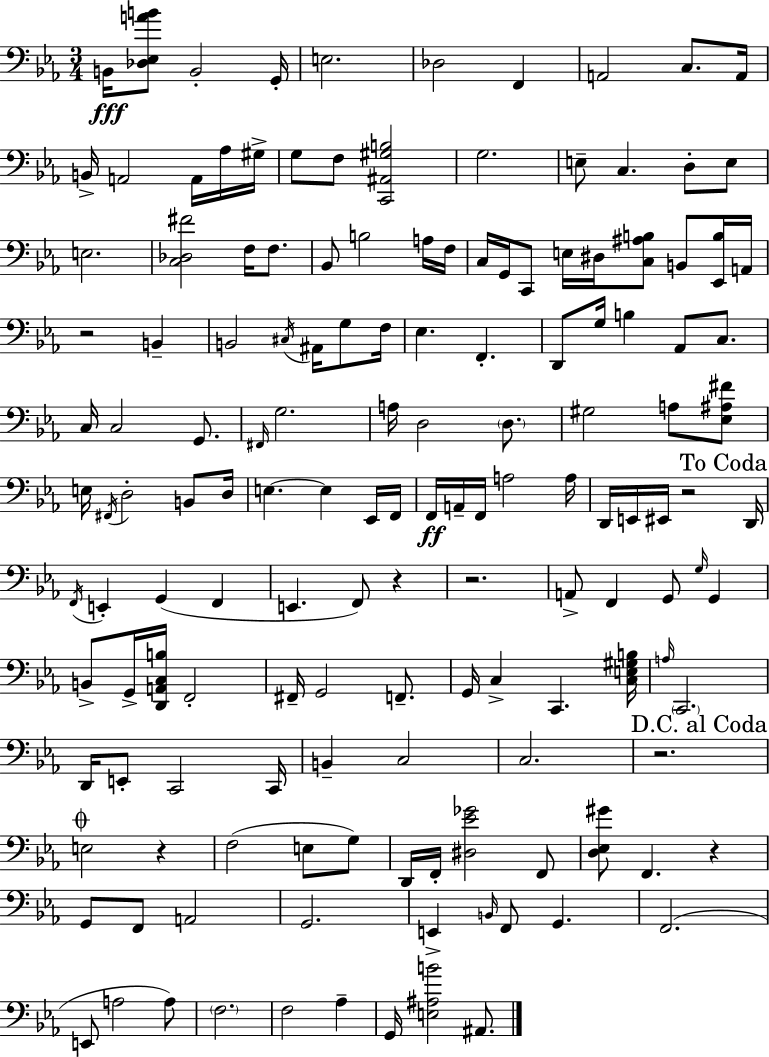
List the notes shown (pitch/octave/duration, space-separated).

B2/s [Db3,Eb3,A4,B4]/e B2/h G2/s E3/h. Db3/h F2/q A2/h C3/e. A2/s B2/s A2/h A2/s Ab3/s G#3/s G3/e F3/e [C2,A#2,G#3,B3]/h G3/h. E3/e C3/q. D3/e E3/e E3/h. [C3,Db3,F#4]/h F3/s F3/e. Bb2/e B3/h A3/s F3/s C3/s G2/s C2/e E3/s D#3/s [C3,A#3,B3]/e B2/e [Eb2,B3]/s A2/s R/h B2/q B2/h {C#3/s} A#2/s G3/e F3/s Eb3/q. F2/q. D2/e G3/s B3/q Ab2/e C3/e. C3/s C3/h G2/e. {F#2/s} G3/h. A3/s D3/h D3/e. G#3/h A3/e [Eb3,A#3,F#4]/e E3/s {F#2/s} D3/h B2/e D3/s E3/q. E3/q Eb2/s F2/s F2/s A2/s F2/s A3/h A3/s D2/s E2/s E#2/s R/h D2/s {F2/s} E2/q G2/q F2/q E2/q. F2/e R/q R/h. A2/e F2/q G2/e {G3/s} G2/q B2/e G2/s [D2,A2,C3,B3]/s F2/h F#2/s G2/h F2/e. G2/s C3/q C2/q. [C3,E3,G#3,B3]/s {A3/s} C2/h. D2/s E2/e C2/h C2/s B2/q C3/h C3/h. R/h. E3/h R/q F3/h E3/e G3/e D2/s F2/s [D#3,Eb4,Gb4]/h F2/e [D3,Eb3,G#4]/e F2/q. R/q G2/e F2/e A2/h G2/h. E2/q {B2/s} F2/e G2/q. F2/h. E2/e A3/h A3/e F3/h. F3/h Ab3/q G2/s [E3,A#3,B4]/h A#2/e.